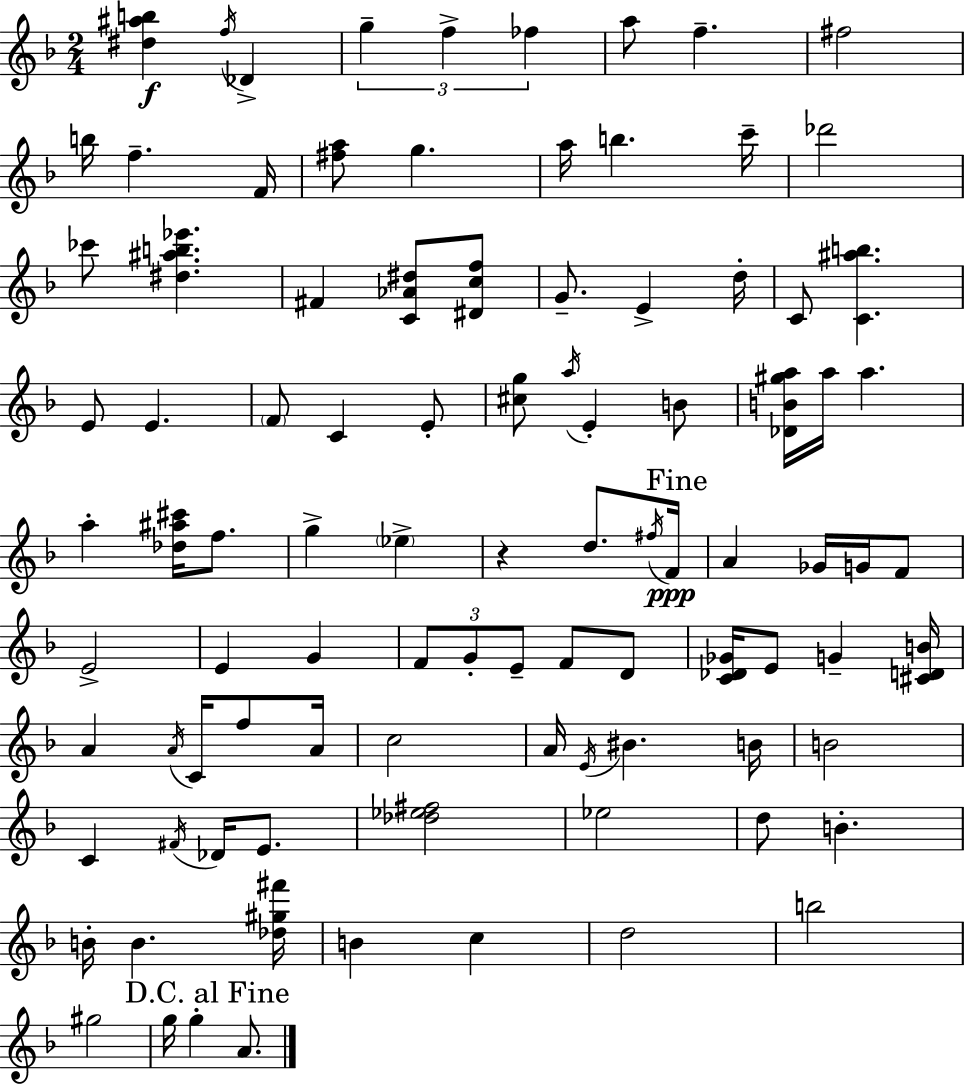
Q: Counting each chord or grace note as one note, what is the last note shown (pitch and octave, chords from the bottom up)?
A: A4